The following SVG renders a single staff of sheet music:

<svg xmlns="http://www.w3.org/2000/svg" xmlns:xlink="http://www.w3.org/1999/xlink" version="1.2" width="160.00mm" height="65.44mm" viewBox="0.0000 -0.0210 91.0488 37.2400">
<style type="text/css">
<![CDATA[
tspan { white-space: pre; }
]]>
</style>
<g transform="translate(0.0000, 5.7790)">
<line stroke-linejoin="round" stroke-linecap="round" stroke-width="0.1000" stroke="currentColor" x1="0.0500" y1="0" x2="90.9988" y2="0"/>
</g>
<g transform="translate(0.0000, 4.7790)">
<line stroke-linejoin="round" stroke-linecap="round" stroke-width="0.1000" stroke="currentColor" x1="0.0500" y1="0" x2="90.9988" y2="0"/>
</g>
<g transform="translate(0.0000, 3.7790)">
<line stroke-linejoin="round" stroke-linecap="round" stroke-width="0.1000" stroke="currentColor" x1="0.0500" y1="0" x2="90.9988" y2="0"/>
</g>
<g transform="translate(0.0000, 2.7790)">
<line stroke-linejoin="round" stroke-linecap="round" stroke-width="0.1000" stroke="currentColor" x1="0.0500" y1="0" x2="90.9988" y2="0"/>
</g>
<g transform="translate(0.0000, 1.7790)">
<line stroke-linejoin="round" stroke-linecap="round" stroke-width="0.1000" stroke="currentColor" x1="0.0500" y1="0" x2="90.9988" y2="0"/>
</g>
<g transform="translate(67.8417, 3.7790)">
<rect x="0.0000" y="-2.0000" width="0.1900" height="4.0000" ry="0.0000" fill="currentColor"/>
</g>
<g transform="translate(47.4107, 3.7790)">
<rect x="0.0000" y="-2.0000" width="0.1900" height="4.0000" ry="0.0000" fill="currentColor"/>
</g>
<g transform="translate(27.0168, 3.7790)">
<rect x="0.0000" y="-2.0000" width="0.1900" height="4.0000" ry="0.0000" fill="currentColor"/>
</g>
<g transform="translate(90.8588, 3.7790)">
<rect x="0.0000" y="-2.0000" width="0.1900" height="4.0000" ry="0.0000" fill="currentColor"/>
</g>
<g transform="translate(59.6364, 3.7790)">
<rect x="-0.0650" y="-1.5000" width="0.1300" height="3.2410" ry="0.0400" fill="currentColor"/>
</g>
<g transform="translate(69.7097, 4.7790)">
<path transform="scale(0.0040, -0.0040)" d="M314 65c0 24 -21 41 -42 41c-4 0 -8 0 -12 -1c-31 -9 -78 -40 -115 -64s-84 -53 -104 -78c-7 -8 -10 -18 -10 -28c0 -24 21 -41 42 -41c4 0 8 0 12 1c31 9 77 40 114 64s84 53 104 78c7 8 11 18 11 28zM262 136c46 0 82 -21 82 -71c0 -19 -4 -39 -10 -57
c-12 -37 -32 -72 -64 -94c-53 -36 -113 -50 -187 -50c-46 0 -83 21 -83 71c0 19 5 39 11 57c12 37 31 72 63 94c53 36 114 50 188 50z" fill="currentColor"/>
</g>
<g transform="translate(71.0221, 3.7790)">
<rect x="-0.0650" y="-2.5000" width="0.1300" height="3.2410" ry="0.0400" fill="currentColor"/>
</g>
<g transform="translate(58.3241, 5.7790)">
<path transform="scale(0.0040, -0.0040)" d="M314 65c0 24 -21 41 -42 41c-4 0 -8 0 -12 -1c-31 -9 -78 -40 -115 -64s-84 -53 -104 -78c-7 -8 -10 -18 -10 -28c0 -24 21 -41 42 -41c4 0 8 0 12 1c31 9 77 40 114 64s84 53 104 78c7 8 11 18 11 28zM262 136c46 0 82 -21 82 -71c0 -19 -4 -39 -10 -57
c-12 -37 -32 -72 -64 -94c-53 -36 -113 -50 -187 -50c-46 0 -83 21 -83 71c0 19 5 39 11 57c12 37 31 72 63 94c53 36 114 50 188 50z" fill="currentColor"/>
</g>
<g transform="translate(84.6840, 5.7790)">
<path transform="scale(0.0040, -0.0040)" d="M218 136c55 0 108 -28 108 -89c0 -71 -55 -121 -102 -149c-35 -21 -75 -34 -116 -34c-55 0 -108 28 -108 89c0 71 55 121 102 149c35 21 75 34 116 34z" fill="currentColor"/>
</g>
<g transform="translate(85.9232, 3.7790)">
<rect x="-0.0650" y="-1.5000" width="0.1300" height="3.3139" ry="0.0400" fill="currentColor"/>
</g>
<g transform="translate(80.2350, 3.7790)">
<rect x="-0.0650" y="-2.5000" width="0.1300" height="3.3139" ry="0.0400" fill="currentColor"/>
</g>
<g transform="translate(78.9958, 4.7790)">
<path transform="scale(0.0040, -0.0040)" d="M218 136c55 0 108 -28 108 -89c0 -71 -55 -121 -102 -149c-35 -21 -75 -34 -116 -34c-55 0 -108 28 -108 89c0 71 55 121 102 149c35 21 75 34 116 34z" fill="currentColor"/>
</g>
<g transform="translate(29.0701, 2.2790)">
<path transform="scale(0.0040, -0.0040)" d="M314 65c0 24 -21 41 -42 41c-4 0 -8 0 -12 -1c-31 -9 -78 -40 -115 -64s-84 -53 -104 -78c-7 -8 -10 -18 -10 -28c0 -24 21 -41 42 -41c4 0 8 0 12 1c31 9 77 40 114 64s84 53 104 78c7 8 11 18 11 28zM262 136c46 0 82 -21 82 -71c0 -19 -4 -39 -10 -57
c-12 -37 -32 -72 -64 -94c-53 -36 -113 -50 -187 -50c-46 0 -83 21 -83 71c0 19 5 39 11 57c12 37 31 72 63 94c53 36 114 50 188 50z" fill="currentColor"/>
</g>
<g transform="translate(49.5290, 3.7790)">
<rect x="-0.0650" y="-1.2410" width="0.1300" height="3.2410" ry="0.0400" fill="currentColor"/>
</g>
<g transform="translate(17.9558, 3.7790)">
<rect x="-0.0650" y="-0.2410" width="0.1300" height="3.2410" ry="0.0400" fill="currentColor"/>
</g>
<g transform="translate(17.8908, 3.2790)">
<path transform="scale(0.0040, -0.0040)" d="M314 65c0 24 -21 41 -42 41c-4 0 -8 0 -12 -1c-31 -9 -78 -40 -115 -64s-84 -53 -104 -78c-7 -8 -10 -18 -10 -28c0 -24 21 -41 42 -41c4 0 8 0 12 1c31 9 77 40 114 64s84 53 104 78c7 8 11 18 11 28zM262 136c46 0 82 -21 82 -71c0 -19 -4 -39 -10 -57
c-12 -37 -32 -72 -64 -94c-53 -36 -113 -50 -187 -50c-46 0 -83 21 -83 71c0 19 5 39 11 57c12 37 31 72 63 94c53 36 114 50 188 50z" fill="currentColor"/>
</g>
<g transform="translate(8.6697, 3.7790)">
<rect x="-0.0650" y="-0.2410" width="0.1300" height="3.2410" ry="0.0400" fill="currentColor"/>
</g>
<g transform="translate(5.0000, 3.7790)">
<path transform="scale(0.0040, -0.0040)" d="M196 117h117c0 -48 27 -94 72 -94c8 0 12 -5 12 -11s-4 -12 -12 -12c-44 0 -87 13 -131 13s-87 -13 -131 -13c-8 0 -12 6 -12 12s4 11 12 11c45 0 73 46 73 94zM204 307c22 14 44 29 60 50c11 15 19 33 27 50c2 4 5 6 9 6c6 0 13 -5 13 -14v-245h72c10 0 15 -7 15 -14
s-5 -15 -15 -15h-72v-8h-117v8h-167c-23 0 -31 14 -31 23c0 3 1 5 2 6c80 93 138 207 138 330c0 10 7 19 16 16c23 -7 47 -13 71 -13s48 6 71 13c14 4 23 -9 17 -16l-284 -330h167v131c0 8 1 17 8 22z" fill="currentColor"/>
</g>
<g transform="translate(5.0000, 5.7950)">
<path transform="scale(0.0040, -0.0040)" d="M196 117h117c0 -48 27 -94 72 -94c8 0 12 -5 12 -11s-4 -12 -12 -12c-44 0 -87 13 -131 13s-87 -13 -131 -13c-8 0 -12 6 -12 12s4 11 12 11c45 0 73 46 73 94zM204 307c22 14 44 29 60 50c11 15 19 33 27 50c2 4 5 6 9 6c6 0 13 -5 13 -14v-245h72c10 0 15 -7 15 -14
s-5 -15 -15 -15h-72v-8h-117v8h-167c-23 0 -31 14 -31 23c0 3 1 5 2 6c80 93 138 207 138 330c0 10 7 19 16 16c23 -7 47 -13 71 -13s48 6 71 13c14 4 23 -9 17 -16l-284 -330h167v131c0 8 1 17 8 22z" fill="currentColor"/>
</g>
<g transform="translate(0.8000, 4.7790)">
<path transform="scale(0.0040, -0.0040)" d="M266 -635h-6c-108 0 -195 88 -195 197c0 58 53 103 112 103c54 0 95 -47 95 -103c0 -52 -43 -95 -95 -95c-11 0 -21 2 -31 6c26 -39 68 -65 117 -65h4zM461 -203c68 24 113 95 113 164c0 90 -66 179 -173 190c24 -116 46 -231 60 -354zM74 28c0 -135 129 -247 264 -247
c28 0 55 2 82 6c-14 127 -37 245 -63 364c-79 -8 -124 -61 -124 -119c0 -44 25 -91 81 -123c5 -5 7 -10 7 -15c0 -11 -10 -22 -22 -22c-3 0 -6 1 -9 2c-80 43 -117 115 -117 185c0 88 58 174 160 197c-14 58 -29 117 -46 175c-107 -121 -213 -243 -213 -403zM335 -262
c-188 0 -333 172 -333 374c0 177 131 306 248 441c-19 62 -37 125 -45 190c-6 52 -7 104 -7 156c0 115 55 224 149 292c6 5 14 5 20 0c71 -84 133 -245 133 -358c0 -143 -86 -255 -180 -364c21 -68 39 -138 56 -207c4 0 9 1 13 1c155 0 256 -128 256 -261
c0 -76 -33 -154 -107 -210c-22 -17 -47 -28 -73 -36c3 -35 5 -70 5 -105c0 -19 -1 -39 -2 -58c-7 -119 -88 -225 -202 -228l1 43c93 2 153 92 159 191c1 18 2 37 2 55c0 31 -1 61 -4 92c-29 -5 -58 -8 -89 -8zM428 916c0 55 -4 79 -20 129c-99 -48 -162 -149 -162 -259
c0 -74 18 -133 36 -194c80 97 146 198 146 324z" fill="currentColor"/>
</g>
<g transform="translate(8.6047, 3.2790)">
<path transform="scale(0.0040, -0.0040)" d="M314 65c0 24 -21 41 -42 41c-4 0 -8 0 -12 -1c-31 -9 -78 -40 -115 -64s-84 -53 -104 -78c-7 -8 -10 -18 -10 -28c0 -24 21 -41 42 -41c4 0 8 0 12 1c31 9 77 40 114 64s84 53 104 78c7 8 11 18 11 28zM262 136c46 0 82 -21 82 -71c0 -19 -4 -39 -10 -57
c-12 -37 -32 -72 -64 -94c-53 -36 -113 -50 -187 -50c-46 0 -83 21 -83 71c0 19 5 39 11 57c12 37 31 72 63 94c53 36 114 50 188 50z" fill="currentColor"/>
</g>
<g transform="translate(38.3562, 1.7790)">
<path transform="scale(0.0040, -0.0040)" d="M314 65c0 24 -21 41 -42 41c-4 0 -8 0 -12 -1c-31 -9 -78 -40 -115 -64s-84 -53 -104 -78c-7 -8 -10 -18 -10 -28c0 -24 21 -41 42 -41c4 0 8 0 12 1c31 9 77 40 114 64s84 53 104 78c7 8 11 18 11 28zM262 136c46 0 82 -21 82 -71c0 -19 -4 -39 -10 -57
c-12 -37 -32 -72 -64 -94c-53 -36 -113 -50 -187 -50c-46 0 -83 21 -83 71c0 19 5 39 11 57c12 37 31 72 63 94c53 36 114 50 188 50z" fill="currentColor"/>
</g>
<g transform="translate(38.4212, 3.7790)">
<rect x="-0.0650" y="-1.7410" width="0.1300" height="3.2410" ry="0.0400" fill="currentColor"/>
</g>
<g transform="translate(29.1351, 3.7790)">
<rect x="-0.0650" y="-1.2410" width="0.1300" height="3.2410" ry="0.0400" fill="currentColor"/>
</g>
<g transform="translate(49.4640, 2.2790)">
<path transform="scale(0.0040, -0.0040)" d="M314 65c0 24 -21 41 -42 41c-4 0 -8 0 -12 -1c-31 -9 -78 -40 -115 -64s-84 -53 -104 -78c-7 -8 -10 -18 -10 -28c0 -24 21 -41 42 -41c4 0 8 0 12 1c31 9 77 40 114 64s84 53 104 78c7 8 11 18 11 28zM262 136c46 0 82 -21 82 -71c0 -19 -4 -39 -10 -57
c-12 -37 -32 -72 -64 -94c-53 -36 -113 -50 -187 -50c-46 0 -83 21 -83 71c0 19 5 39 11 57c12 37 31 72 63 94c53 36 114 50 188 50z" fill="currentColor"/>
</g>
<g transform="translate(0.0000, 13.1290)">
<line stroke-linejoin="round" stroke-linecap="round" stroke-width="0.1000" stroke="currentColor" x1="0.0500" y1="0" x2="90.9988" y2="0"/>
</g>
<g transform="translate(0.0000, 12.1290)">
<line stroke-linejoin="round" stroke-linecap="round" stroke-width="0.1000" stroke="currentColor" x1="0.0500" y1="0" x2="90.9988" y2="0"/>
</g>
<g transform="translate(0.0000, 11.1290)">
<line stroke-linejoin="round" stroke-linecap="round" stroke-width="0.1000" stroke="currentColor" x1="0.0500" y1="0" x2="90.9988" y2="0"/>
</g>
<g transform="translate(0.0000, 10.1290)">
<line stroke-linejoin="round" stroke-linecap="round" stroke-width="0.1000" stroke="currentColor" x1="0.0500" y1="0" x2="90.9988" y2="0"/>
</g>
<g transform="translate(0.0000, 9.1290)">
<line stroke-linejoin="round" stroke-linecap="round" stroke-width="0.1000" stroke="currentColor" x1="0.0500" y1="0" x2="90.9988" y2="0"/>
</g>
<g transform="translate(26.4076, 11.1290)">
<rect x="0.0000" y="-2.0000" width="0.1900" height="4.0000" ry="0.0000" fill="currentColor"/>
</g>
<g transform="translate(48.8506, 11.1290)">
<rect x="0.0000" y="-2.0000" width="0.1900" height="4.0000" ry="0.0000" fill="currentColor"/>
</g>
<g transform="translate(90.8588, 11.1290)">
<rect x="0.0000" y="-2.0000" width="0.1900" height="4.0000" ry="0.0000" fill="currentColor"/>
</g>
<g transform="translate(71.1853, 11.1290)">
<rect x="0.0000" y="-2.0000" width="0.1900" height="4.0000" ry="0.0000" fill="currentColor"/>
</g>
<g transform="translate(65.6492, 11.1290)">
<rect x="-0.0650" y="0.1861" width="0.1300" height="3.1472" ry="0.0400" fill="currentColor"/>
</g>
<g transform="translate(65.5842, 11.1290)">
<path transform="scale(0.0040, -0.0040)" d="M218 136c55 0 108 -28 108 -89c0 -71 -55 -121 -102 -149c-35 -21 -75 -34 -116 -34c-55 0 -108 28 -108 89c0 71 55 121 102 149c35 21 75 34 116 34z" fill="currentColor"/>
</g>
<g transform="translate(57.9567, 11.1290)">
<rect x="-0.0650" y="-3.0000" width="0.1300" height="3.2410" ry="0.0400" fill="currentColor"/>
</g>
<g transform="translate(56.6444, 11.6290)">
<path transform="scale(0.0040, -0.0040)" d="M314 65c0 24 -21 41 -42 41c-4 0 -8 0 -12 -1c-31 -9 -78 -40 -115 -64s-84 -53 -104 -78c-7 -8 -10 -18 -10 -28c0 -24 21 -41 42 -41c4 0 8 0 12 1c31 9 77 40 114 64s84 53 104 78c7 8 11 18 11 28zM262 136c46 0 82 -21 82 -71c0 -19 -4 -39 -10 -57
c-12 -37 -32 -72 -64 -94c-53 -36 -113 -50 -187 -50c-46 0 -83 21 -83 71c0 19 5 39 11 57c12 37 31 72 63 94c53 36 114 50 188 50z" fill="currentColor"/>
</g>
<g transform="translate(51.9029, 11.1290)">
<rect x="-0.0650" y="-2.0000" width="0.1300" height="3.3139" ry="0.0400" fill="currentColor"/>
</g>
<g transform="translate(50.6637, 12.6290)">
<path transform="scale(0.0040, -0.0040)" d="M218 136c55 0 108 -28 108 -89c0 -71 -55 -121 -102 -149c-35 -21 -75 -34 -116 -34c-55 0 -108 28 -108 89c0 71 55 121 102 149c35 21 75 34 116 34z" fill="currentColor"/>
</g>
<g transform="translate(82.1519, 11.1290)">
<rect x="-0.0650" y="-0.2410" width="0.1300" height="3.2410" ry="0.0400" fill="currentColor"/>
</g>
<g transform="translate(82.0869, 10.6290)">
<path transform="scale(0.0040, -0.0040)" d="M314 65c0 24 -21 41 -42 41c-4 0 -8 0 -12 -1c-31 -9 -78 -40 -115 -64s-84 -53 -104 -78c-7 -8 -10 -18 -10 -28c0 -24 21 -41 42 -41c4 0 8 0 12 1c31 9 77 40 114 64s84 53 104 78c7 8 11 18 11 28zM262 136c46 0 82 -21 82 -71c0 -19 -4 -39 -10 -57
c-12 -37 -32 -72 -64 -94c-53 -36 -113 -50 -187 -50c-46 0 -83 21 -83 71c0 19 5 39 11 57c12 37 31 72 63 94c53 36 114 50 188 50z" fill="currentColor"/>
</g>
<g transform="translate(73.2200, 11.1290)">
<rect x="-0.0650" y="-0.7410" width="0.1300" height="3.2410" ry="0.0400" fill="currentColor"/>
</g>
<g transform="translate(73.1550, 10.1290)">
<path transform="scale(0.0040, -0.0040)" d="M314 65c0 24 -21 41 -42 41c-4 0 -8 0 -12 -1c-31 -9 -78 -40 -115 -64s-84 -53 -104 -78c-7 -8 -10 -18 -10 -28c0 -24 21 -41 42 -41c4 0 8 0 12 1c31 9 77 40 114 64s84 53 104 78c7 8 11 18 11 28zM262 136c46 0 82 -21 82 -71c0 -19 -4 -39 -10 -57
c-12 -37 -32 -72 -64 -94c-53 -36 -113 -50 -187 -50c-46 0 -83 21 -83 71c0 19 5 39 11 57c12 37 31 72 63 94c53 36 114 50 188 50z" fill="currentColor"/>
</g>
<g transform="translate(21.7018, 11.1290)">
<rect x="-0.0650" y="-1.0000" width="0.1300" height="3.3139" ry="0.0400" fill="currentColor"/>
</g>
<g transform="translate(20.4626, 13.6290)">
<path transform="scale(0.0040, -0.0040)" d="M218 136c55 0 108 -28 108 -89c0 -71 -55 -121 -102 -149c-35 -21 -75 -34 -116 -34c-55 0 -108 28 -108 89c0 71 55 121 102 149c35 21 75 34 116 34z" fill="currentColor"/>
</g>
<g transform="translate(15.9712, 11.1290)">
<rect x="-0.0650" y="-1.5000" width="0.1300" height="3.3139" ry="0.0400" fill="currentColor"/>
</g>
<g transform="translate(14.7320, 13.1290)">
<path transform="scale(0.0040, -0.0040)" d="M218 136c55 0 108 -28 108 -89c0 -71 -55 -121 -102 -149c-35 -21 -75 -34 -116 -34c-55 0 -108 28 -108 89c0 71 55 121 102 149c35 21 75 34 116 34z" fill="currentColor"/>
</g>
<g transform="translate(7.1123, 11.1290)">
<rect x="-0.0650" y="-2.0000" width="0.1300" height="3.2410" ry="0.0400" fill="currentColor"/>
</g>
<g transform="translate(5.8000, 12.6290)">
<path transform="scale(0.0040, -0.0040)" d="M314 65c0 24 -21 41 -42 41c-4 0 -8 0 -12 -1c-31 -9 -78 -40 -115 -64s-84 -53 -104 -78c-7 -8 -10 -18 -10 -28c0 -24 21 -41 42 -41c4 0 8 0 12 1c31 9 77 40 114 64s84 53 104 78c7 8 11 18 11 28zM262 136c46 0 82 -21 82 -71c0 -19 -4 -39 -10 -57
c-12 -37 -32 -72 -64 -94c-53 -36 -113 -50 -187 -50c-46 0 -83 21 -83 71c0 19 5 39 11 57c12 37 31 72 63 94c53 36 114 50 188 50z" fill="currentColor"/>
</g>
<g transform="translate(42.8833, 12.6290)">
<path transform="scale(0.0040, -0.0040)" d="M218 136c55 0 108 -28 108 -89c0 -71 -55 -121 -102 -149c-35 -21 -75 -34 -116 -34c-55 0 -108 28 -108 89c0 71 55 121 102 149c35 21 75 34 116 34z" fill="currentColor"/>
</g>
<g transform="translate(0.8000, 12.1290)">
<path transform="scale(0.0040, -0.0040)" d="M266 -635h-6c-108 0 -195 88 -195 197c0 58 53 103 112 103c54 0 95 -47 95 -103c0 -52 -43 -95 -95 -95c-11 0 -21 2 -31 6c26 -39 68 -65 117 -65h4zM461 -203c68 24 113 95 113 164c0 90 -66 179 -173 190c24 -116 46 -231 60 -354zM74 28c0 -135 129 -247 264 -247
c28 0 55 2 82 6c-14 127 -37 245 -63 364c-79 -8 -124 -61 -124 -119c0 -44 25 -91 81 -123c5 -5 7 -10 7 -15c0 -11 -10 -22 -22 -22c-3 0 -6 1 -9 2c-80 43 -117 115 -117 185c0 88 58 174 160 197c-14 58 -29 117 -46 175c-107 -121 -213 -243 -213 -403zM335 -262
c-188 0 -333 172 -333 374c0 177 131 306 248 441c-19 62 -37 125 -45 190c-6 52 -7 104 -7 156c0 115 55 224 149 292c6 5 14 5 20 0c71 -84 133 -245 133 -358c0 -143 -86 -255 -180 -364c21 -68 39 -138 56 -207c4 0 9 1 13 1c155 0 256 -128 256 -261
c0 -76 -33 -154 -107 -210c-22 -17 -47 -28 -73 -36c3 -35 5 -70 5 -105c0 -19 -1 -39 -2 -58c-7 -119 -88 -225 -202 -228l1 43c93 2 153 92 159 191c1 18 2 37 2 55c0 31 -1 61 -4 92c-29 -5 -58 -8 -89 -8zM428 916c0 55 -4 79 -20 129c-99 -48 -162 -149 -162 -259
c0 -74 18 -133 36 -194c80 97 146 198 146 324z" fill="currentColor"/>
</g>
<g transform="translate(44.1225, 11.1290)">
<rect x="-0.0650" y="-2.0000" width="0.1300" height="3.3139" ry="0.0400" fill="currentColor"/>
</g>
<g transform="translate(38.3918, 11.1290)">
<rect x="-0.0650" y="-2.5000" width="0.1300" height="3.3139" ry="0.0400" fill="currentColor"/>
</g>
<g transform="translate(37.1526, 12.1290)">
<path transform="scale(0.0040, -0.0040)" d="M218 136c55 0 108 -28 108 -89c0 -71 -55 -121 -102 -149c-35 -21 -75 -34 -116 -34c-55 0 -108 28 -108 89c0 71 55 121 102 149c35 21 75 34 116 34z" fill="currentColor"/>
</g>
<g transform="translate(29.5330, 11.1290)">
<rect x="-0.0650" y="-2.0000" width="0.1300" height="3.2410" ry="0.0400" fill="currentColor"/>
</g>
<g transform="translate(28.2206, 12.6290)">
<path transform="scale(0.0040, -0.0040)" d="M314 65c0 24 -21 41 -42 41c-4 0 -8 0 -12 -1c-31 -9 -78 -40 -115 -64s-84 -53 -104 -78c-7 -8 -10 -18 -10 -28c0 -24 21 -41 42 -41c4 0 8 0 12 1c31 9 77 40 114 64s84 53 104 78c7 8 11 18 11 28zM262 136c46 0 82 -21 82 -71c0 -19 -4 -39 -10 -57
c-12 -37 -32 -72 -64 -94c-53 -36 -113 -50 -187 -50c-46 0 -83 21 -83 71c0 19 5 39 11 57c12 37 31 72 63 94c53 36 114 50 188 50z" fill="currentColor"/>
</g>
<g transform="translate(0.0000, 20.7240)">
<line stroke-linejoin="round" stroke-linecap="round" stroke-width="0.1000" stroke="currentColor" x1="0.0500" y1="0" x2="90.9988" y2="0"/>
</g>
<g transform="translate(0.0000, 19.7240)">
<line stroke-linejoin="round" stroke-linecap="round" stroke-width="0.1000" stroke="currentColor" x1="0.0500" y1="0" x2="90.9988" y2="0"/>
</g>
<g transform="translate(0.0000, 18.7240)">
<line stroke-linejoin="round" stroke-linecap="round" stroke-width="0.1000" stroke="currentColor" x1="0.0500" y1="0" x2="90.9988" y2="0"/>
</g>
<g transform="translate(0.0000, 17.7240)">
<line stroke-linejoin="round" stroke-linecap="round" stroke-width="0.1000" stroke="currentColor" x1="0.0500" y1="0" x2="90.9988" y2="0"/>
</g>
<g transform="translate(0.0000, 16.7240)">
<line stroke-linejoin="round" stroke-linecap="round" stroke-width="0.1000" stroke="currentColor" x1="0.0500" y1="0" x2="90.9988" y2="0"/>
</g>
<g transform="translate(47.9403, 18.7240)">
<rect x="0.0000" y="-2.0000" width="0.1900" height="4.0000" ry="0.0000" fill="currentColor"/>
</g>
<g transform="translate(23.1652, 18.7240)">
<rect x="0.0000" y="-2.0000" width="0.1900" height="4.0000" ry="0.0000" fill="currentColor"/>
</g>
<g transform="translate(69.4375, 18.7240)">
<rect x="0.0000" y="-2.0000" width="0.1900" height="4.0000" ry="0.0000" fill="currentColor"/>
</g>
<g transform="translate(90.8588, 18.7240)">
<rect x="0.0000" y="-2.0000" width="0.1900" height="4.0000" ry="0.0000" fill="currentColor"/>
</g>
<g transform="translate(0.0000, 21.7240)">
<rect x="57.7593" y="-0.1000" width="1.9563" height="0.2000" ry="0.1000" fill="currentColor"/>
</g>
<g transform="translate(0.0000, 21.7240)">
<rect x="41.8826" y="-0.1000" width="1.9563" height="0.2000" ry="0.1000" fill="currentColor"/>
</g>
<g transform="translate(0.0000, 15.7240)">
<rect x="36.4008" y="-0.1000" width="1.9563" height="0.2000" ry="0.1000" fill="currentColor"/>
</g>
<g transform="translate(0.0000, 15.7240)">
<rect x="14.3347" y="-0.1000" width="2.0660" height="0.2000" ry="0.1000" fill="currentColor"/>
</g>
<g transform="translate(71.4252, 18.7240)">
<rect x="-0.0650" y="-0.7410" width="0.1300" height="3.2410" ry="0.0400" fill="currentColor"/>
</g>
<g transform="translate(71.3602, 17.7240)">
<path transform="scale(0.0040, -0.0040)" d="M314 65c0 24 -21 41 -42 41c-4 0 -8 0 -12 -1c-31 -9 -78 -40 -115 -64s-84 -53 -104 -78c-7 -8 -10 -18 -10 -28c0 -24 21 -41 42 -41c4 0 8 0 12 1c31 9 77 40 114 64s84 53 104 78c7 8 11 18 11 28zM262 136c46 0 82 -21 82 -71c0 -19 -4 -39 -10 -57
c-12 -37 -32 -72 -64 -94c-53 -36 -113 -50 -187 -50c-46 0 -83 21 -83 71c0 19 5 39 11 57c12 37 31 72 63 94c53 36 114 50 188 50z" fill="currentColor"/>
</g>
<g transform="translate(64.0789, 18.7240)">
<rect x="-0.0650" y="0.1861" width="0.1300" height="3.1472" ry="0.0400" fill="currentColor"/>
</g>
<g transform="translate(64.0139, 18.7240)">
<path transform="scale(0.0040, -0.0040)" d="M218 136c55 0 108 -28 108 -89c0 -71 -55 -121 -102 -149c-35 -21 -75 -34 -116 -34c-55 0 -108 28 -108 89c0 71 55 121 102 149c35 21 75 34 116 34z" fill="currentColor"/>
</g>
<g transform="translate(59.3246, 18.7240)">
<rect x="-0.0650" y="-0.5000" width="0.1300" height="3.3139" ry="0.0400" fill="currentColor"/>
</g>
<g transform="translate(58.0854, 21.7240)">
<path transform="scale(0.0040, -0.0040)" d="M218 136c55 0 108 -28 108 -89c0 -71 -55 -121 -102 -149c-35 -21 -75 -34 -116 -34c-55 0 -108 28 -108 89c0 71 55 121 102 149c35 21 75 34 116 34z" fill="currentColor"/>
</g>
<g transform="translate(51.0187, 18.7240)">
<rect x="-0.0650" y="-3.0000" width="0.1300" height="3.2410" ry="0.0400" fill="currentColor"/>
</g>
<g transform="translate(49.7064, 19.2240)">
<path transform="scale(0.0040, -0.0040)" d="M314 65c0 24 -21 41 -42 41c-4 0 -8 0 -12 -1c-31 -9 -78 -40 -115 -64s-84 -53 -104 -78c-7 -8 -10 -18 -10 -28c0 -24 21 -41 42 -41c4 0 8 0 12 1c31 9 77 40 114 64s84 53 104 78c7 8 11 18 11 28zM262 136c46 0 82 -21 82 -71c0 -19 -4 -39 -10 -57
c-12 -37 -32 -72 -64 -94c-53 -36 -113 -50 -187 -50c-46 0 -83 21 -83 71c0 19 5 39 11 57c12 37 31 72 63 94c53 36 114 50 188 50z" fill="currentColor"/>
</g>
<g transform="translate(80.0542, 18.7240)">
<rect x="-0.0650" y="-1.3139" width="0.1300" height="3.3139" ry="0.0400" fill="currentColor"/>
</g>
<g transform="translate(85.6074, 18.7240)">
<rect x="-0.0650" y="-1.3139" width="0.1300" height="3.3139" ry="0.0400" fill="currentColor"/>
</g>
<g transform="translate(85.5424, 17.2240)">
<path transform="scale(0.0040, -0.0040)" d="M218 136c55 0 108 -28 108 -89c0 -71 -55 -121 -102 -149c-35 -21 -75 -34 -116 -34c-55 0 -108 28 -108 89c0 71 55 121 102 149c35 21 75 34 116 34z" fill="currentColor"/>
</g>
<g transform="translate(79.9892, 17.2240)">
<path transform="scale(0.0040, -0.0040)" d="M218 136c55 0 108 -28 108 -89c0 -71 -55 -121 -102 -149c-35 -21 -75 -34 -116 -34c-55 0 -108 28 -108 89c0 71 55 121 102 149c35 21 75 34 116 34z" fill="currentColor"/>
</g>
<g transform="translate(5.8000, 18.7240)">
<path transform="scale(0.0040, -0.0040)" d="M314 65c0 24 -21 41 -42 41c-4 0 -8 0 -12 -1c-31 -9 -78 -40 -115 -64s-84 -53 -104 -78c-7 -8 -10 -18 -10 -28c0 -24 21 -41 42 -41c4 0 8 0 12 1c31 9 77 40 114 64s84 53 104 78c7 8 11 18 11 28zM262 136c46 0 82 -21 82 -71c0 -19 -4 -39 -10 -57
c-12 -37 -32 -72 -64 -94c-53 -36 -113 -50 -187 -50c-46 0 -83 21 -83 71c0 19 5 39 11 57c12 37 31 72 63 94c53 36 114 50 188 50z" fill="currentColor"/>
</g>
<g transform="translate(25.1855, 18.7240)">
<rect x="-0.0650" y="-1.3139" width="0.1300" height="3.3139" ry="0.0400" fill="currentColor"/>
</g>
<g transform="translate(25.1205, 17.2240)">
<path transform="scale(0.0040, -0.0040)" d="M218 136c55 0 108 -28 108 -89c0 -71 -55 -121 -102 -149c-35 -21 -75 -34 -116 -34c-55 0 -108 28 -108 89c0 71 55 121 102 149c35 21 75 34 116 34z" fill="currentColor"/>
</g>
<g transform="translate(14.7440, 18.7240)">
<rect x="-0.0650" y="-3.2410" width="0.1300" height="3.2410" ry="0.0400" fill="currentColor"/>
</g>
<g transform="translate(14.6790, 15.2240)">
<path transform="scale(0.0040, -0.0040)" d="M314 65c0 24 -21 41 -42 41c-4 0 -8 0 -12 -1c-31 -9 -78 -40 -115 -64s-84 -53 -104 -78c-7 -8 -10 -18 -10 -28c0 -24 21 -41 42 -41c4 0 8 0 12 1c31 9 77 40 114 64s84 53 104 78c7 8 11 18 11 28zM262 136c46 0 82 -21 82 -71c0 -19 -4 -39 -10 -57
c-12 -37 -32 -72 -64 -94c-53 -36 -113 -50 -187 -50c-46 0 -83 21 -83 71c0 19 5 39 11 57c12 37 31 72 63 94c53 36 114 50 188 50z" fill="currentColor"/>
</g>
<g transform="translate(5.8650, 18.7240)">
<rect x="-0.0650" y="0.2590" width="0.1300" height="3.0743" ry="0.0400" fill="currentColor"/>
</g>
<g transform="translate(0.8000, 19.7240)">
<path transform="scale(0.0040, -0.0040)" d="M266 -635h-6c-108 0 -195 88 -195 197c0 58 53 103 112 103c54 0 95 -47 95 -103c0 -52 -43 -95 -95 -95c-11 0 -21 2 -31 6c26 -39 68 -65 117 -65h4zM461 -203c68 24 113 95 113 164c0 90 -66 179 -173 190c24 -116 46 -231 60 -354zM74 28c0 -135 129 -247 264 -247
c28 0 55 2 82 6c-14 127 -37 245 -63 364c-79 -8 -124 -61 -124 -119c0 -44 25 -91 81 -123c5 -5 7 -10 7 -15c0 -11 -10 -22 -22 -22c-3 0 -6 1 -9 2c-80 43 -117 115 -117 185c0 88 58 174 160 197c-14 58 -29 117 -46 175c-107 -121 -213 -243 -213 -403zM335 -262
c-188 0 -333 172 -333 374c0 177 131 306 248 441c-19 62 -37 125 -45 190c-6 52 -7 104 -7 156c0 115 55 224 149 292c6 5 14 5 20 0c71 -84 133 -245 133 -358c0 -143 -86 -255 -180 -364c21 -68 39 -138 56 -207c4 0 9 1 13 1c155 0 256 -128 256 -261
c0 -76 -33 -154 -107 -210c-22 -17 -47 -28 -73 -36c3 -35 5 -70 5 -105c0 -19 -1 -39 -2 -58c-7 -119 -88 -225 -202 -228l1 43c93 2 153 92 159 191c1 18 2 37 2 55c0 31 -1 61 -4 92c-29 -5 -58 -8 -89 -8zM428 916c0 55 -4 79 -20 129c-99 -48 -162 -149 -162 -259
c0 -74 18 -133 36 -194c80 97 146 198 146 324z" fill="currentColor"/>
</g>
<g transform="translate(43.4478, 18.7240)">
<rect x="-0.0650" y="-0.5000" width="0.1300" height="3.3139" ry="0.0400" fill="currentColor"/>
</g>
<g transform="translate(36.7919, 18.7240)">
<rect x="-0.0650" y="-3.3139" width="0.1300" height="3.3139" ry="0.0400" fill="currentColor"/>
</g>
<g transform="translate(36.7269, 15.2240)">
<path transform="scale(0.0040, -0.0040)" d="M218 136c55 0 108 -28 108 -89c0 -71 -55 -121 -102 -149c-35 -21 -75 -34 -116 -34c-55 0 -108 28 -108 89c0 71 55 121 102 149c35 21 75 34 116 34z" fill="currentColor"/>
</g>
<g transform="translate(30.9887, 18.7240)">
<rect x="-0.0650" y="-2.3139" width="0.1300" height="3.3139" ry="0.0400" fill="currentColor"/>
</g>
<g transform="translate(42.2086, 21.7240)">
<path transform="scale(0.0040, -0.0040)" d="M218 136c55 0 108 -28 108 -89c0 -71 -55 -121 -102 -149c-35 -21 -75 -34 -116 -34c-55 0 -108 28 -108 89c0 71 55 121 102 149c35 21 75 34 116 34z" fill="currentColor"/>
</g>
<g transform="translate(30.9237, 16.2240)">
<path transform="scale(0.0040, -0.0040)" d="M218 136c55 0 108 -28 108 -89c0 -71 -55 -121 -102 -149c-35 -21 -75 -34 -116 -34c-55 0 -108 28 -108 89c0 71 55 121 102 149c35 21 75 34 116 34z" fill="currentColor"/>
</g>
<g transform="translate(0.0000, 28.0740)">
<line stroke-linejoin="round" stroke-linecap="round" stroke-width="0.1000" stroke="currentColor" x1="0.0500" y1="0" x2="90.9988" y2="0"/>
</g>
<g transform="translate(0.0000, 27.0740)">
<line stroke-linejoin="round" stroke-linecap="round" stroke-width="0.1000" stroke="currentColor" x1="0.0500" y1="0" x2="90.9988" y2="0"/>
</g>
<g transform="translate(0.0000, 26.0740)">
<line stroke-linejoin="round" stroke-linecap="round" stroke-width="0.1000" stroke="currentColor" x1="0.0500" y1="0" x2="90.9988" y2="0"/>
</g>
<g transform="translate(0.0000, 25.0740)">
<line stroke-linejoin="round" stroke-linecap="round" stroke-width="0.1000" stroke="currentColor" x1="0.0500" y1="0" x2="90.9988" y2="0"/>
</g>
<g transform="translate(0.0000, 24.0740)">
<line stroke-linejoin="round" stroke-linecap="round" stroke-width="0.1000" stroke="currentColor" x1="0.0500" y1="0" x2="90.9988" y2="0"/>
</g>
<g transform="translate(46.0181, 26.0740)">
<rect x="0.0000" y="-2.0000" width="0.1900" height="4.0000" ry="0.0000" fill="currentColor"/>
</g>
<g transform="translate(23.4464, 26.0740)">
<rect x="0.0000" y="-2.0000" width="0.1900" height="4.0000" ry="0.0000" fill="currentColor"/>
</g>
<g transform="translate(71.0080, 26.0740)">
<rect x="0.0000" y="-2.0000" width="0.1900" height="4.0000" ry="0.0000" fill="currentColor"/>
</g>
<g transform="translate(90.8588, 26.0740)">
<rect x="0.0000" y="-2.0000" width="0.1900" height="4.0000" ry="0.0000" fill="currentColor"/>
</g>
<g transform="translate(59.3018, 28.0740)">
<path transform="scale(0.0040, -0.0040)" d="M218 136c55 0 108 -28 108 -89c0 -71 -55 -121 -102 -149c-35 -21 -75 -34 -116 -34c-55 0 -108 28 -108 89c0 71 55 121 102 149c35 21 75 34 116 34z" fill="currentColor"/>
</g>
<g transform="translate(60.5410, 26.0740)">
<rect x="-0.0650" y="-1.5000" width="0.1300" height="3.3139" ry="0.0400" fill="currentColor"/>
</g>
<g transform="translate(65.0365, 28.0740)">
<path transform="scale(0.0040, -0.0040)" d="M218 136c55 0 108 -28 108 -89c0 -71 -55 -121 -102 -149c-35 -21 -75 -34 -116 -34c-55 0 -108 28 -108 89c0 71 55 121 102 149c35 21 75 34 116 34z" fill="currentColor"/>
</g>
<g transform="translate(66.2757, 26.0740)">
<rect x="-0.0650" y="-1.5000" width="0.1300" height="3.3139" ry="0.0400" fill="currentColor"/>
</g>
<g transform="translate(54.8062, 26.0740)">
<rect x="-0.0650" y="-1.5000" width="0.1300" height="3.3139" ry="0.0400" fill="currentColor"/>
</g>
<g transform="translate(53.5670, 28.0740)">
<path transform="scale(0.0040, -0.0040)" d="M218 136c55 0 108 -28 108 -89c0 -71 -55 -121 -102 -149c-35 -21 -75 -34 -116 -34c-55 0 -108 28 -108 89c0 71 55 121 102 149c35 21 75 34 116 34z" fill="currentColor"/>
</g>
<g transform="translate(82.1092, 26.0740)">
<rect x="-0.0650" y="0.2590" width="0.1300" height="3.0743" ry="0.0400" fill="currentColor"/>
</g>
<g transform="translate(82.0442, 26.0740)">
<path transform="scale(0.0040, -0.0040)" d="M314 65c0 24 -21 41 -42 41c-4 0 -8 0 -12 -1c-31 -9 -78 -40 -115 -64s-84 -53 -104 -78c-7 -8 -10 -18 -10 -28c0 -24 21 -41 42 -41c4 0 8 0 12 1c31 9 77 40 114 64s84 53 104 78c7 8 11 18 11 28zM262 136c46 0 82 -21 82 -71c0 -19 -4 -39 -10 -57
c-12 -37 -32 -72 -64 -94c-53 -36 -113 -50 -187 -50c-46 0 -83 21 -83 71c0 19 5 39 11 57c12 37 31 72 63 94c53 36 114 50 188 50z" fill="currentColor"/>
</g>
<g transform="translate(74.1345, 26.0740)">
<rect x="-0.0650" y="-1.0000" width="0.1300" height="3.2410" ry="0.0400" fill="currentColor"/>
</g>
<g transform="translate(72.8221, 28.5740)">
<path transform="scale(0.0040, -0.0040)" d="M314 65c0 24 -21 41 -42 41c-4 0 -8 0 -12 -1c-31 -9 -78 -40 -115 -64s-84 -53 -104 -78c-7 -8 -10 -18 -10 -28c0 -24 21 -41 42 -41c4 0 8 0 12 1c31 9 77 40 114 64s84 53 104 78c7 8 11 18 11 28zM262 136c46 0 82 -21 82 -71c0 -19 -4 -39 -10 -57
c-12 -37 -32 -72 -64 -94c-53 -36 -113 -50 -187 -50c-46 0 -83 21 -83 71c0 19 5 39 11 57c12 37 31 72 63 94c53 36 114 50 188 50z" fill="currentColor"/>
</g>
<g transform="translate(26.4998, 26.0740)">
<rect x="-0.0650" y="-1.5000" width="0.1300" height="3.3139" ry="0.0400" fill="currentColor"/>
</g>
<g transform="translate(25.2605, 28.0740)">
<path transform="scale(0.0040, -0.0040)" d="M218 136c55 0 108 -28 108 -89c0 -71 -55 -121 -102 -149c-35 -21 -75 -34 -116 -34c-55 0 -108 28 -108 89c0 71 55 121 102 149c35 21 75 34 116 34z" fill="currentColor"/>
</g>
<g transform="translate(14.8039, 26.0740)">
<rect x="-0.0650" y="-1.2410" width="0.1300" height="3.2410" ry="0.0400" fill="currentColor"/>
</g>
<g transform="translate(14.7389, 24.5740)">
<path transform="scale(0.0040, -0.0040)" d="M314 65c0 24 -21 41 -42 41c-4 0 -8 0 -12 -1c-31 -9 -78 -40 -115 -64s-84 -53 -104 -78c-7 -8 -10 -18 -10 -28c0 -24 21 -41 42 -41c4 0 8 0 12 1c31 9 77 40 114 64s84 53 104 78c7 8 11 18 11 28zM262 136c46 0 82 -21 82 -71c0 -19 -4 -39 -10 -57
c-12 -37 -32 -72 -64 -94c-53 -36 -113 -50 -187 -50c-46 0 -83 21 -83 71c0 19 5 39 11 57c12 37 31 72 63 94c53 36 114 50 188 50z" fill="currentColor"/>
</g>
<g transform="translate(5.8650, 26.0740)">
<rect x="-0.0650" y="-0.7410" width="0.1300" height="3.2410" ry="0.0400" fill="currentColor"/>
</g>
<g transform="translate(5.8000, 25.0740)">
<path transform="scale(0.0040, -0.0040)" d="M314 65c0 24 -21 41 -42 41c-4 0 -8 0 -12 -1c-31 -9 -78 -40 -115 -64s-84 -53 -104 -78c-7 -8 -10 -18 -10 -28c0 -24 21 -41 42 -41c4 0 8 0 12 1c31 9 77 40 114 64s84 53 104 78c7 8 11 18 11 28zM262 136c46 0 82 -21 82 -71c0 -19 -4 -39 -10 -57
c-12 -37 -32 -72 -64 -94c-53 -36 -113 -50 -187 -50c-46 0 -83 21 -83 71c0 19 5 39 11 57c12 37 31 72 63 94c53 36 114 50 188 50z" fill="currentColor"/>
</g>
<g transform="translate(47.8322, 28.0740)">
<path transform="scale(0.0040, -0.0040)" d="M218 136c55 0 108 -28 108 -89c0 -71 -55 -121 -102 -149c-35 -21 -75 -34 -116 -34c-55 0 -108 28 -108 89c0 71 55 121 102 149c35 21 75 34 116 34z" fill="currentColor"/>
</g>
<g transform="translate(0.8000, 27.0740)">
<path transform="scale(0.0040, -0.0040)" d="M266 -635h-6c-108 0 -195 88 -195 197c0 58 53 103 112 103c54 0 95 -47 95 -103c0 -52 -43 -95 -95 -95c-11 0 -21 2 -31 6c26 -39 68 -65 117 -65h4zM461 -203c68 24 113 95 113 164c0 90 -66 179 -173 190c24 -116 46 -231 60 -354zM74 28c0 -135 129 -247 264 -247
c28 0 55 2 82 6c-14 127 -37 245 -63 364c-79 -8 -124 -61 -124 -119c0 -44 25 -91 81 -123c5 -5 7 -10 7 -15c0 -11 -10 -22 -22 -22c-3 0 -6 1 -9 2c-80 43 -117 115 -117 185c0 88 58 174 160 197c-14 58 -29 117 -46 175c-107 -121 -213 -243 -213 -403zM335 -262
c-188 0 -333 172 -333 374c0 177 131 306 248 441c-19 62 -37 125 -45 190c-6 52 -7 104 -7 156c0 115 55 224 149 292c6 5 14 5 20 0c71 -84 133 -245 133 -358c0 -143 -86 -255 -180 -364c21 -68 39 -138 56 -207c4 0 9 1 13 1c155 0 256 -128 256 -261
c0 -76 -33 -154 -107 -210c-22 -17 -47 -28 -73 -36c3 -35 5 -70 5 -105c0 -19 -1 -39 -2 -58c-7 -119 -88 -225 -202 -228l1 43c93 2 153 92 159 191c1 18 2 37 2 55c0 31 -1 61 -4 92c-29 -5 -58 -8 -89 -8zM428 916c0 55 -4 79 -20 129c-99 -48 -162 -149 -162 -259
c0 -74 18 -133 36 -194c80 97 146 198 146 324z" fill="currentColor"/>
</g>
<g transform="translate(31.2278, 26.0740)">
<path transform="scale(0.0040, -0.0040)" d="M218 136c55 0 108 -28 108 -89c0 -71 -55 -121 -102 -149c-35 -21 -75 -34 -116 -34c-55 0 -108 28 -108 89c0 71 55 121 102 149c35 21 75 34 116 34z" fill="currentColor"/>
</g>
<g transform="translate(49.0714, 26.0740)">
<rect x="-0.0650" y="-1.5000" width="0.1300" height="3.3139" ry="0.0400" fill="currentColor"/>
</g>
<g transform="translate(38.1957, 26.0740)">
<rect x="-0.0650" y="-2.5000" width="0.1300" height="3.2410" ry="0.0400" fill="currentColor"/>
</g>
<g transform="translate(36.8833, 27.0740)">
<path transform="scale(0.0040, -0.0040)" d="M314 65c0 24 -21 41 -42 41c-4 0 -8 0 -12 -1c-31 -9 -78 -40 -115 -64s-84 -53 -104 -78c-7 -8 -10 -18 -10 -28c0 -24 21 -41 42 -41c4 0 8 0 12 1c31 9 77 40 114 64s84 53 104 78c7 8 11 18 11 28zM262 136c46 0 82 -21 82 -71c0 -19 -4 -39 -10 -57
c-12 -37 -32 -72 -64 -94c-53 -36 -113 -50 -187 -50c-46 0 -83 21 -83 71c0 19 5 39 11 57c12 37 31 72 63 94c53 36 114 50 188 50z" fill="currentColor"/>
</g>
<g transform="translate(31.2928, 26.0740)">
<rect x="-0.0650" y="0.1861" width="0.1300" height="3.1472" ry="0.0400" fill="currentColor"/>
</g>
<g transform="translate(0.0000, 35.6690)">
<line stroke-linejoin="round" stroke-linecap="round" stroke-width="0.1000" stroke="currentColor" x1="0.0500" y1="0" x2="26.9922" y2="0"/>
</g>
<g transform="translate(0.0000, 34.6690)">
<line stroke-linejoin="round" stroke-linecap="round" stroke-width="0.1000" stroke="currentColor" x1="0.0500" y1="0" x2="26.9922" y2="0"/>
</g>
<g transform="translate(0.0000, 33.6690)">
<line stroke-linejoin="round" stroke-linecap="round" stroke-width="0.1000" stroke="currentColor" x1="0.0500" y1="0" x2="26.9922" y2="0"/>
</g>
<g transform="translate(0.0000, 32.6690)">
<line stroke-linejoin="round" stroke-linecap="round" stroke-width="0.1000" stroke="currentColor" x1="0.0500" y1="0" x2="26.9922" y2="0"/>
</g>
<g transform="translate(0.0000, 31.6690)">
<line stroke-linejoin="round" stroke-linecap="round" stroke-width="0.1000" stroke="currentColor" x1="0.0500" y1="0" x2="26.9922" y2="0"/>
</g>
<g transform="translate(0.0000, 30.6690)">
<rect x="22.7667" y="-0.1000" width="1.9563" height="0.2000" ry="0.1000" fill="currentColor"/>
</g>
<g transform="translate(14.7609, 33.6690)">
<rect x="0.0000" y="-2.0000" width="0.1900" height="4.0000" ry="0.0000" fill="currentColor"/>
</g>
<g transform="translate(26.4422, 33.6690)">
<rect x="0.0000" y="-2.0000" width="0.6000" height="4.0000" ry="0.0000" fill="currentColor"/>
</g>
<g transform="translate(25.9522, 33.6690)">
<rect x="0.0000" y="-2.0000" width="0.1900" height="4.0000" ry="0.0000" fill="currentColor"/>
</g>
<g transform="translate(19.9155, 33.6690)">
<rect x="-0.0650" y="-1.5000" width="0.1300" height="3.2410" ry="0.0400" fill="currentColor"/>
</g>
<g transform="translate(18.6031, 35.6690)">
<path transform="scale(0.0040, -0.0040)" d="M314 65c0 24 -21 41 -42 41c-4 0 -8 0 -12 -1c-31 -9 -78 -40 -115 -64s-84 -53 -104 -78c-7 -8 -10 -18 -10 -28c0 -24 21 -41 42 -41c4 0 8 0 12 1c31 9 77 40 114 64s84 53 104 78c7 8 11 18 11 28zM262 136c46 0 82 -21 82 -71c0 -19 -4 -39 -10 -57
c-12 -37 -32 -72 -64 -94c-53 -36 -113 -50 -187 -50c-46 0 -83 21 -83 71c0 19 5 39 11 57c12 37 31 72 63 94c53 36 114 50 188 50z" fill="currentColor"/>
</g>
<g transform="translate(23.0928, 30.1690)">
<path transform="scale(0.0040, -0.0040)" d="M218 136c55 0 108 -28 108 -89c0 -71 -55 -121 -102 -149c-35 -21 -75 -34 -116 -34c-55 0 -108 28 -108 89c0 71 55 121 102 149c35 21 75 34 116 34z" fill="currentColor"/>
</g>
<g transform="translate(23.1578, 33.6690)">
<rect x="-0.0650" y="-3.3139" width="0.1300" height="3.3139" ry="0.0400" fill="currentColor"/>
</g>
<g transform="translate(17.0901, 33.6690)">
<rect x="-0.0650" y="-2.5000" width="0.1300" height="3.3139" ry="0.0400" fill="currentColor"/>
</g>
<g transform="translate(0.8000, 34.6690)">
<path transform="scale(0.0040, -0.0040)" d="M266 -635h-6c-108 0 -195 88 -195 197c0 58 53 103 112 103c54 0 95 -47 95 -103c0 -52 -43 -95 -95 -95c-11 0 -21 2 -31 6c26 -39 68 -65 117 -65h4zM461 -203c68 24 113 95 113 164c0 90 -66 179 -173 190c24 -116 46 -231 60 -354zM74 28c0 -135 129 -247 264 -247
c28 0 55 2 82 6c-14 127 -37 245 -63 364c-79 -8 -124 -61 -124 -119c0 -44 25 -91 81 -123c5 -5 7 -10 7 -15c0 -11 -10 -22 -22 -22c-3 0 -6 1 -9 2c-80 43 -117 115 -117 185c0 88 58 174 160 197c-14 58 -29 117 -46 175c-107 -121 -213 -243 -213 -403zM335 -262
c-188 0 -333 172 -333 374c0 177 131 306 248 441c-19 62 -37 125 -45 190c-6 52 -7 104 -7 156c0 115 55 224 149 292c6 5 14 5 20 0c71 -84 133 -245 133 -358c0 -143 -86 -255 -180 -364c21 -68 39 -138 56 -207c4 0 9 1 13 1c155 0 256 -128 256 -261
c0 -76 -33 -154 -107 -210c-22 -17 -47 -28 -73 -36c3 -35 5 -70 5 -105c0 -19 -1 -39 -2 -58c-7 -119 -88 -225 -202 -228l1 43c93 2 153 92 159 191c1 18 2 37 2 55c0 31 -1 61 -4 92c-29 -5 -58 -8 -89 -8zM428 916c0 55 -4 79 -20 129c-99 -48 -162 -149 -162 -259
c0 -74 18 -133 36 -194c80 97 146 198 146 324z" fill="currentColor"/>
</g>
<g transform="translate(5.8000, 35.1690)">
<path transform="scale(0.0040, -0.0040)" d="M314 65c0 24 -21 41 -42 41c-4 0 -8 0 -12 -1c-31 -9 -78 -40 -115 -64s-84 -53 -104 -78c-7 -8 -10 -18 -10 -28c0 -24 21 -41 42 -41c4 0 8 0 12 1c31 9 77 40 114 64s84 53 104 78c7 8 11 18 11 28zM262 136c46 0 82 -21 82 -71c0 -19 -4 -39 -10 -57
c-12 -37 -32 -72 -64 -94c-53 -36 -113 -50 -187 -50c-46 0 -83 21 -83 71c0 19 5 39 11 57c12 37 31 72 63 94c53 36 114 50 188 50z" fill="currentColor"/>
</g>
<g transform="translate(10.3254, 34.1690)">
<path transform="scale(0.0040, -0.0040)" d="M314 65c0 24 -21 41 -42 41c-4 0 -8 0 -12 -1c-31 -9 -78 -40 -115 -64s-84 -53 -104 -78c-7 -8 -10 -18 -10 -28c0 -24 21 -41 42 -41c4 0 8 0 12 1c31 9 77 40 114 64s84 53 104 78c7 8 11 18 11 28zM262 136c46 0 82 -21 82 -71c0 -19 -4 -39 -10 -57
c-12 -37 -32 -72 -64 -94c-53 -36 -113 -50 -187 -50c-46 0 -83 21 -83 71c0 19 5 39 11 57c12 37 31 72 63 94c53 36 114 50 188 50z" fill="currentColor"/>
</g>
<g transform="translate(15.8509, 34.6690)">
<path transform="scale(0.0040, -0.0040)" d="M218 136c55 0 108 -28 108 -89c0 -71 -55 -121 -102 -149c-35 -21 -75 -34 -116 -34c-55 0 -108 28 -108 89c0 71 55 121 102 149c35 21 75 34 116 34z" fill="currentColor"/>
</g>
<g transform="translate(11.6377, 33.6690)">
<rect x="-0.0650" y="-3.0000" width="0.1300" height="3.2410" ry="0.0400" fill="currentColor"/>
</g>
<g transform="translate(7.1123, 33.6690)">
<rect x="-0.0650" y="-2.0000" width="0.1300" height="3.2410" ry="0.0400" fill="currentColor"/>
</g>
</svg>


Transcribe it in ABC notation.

X:1
T:
M:4/4
L:1/8
K:C
c4 c4 | e4 f4 | e4 E4 | G4 G2 E2 |
F4 E2 D2 | F4 G2 F2 | F2 A4 B2 | d4 c4 |
B4 b4 | e2 g2 b2 C2 | A4 C2 B2 | d4 e2 e2 |
d4 e4 | E2 B2 G4 | E2 E2 E2 E2 | D4 B4 |
F4 A4 | G2 E4 b2 |]